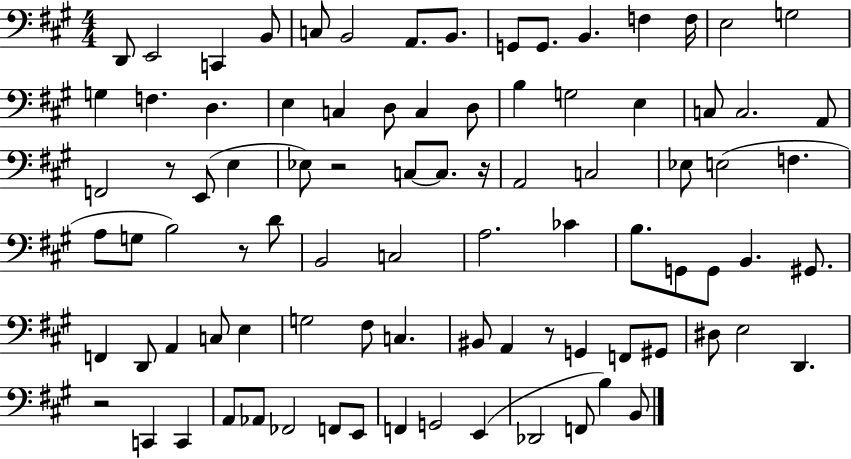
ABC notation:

X:1
T:
M:4/4
L:1/8
K:A clef=bass
D,, E,,4 =C,,2 B,, | =C, B,,4 A,,3/2 B,,3/2 | =G,, =G,,3/2 B,,3 =F,2 =F,/2 | E,4 =G,4 |
=G,2 =F,3 D,3 | E,2 =C,2 D, =C,2 D, | B,2 =G,4 E,2 | =C, =C,6 A,, |
=F,,4 z (E,, E,2 | _E,) z4 =C,- =C,3/2 z/2 | A,,4 =C,4 | _E, (=E,4 =F,3 |
A, =G, B,4) z D | B,,4 =C,4 | A,6 _C2 | B,3/2 =G,, =G,, B,,3 ^G,,3/2 |
=F,,2 D,, A,,2 =C, E,2 | =G,4 F, =C,3 | ^B,, A,,2 z =G,,2 =F,, ^G,, | ^D, E,4 =D,,3 |
z4 =C,,2 =C,,2 | A,, _A,, _F,,4 =F,, E,, | =F,,2 =G,,4 (E,,2 | _D,,4 =F,, B,2) B,, |]